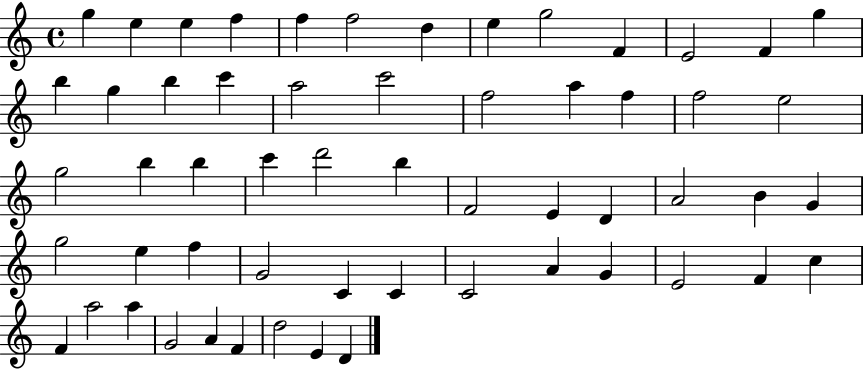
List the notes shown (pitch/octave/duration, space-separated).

G5/q E5/q E5/q F5/q F5/q F5/h D5/q E5/q G5/h F4/q E4/h F4/q G5/q B5/q G5/q B5/q C6/q A5/h C6/h F5/h A5/q F5/q F5/h E5/h G5/h B5/q B5/q C6/q D6/h B5/q F4/h E4/q D4/q A4/h B4/q G4/q G5/h E5/q F5/q G4/h C4/q C4/q C4/h A4/q G4/q E4/h F4/q C5/q F4/q A5/h A5/q G4/h A4/q F4/q D5/h E4/q D4/q